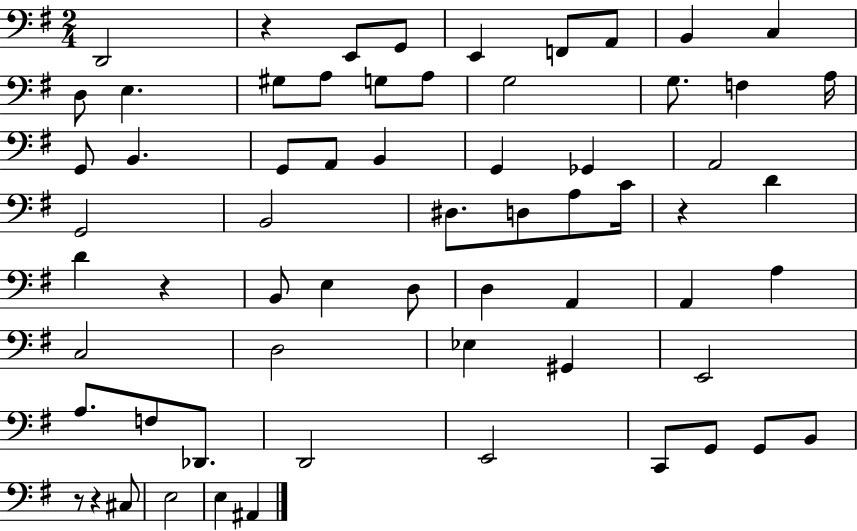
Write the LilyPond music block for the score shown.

{
  \clef bass
  \numericTimeSignature
  \time 2/4
  \key g \major
  d,2 | r4 e,8 g,8 | e,4 f,8 a,8 | b,4 c4 | \break d8 e4. | gis8 a8 g8 a8 | g2 | g8. f4 a16 | \break g,8 b,4. | g,8 a,8 b,4 | g,4 ges,4 | a,2 | \break g,2 | b,2 | dis8. d8 a8 c'16 | r4 d'4 | \break d'4 r4 | b,8 e4 d8 | d4 a,4 | a,4 a4 | \break c2 | d2 | ees4 gis,4 | e,2 | \break a8. f8 des,8. | d,2 | e,2 | c,8 g,8 g,8 b,8 | \break r8 r4 cis8 | e2 | e4 ais,4 | \bar "|."
}